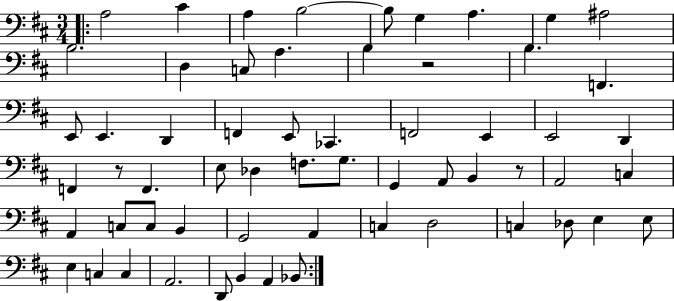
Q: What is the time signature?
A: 3/4